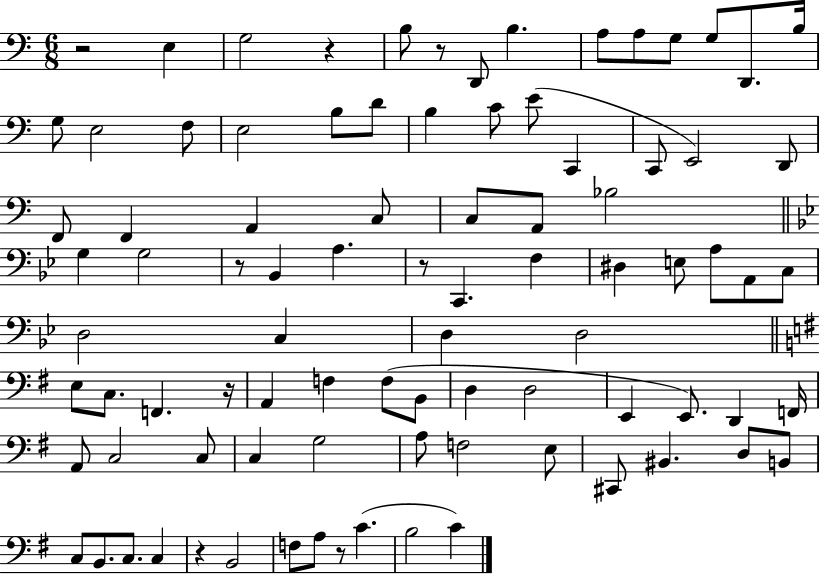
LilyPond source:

{
  \clef bass
  \numericTimeSignature
  \time 6/8
  \key c \major
  r2 e4 | g2 r4 | b8 r8 d,8 b4. | a8 a8 g8 g8 d,8. b16 | \break g8 e2 f8 | e2 b8 d'8 | b4 c'8 e'8( c,4 | c,8 e,2) d,8 | \break f,8 f,4 a,4 c8 | c8 a,8 bes2 | \bar "||" \break \key bes \major g4 g2 | r8 bes,4 a4. | r8 c,4. f4 | dis4 e8 a8 a,8 c8 | \break d2 c4 | d4 d2 | \bar "||" \break \key g \major e8 c8. f,4. r16 | a,4 f4 f8( b,8 | d4 d2 | e,4 e,8.) d,4 f,16 | \break a,8 c2 c8 | c4 g2 | a8 f2 e8 | cis,8 bis,4. d8 b,8 | \break c8 b,8. c8. c4 | r4 b,2 | f8 a8 r8 c'4.( | b2 c'4) | \break \bar "|."
}